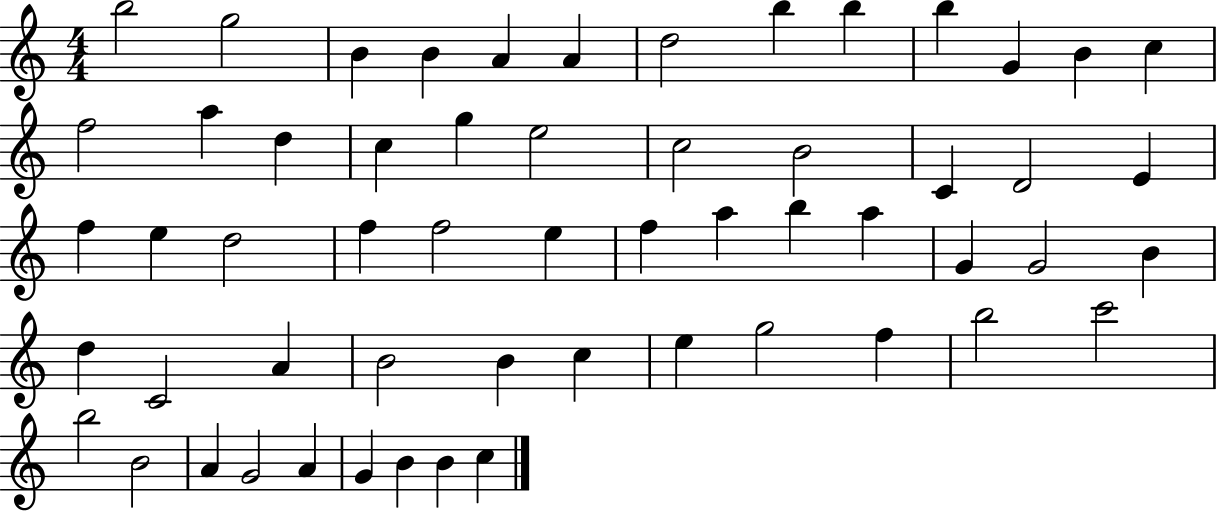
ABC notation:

X:1
T:
M:4/4
L:1/8
K:C
b4 g4 | B2 B2 A2 A2 | d4 b2 b2 | b2 G2 B2 c2 |
f4 a2 d2 | c2 g2 e4 | c4 B4 | C2 D4 E2 |
f2 e2 d4 | f2 f4 e2 | f2 a2 b2 a2 | G2 G4 B2 |
d2 C4 A2 | B4 B2 c2 | e2 g4 f2 | b4 c'4 |
b4 B4 | A2 G4 A2 | G2 B2 B2 c2 |]